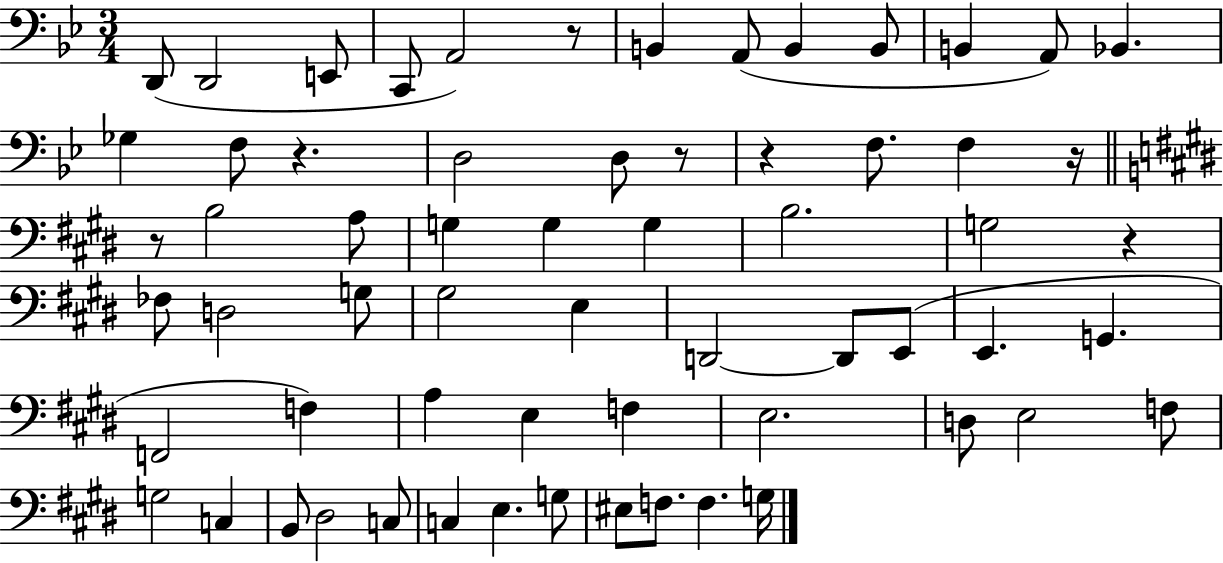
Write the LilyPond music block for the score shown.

{
  \clef bass
  \numericTimeSignature
  \time 3/4
  \key bes \major
  d,8( d,2 e,8 | c,8 a,2) r8 | b,4 a,8( b,4 b,8 | b,4 a,8) bes,4. | \break ges4 f8 r4. | d2 d8 r8 | r4 f8. f4 r16 | \bar "||" \break \key e \major r8 b2 a8 | g4 g4 g4 | b2. | g2 r4 | \break fes8 d2 g8 | gis2 e4 | d,2~ d,8 e,8( | e,4. g,4. | \break f,2 f4) | a4 e4 f4 | e2. | d8 e2 f8 | \break g2 c4 | b,8 dis2 c8 | c4 e4. g8 | eis8 f8. f4. g16 | \break \bar "|."
}